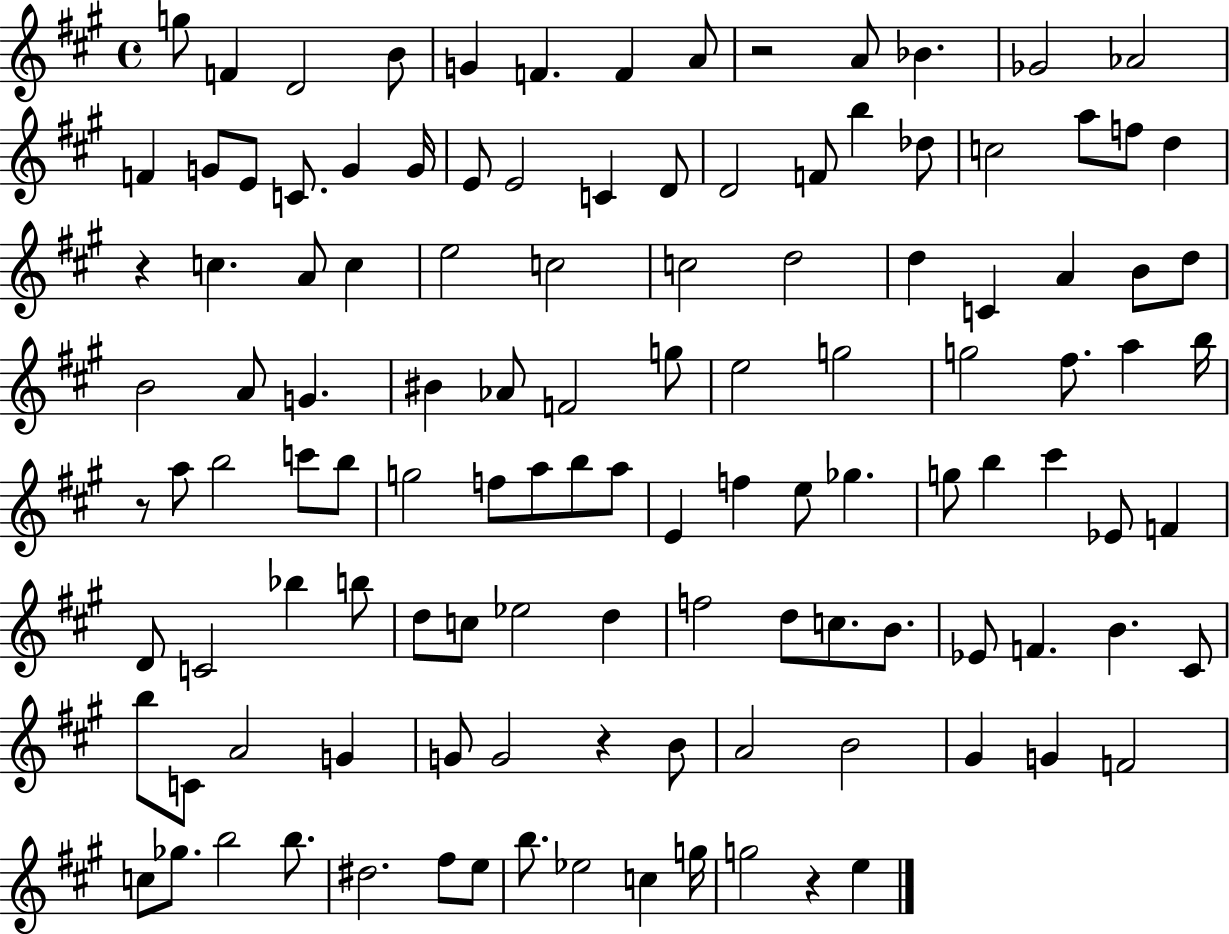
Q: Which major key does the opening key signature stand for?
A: A major